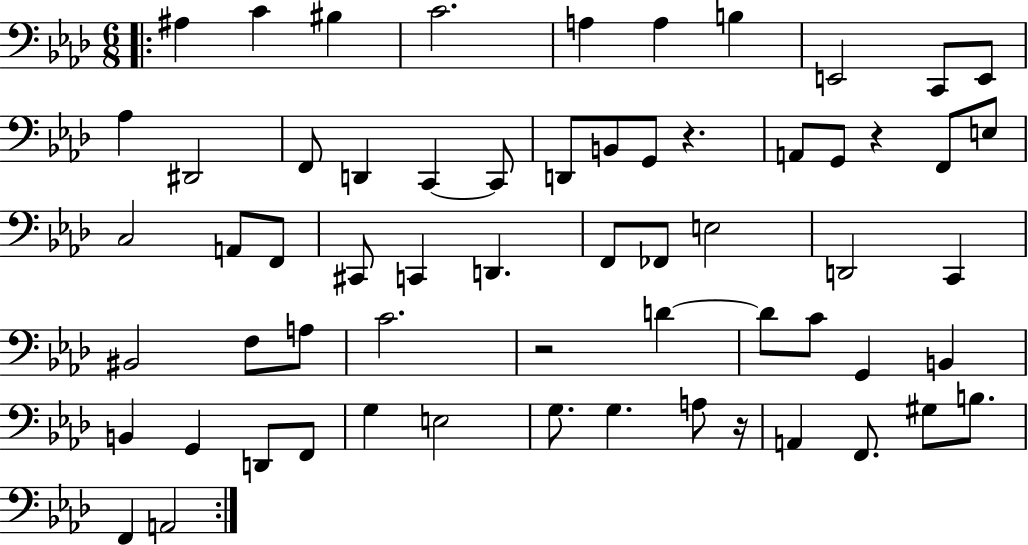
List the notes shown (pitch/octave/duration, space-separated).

A#3/q C4/q B#3/q C4/h. A3/q A3/q B3/q E2/h C2/e E2/e Ab3/q D#2/h F2/e D2/q C2/q C2/e D2/e B2/e G2/e R/q. A2/e G2/e R/q F2/e E3/e C3/h A2/e F2/e C#2/e C2/q D2/q. F2/e Fb2/e E3/h D2/h C2/q B#2/h F3/e A3/e C4/h. R/h D4/q D4/e C4/e G2/q B2/q B2/q G2/q D2/e F2/e G3/q E3/h G3/e. G3/q. A3/e R/s A2/q F2/e. G#3/e B3/e. F2/q A2/h